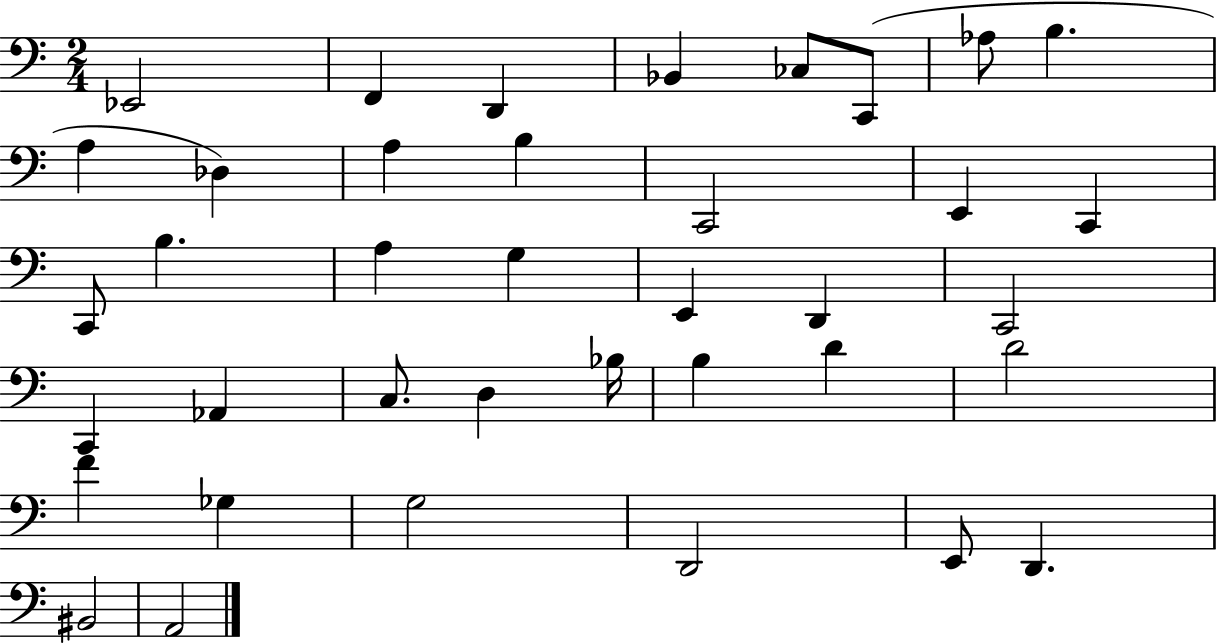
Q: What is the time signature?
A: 2/4